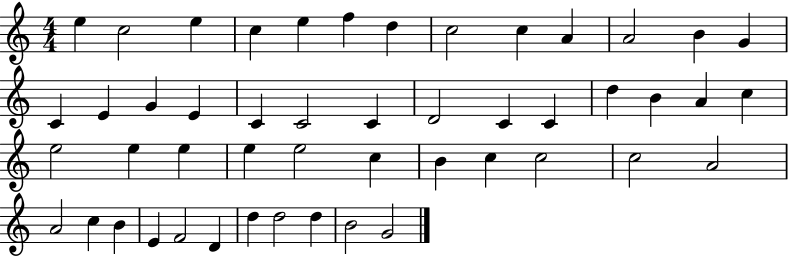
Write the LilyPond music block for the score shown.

{
  \clef treble
  \numericTimeSignature
  \time 4/4
  \key c \major
  e''4 c''2 e''4 | c''4 e''4 f''4 d''4 | c''2 c''4 a'4 | a'2 b'4 g'4 | \break c'4 e'4 g'4 e'4 | c'4 c'2 c'4 | d'2 c'4 c'4 | d''4 b'4 a'4 c''4 | \break e''2 e''4 e''4 | e''4 e''2 c''4 | b'4 c''4 c''2 | c''2 a'2 | \break a'2 c''4 b'4 | e'4 f'2 d'4 | d''4 d''2 d''4 | b'2 g'2 | \break \bar "|."
}